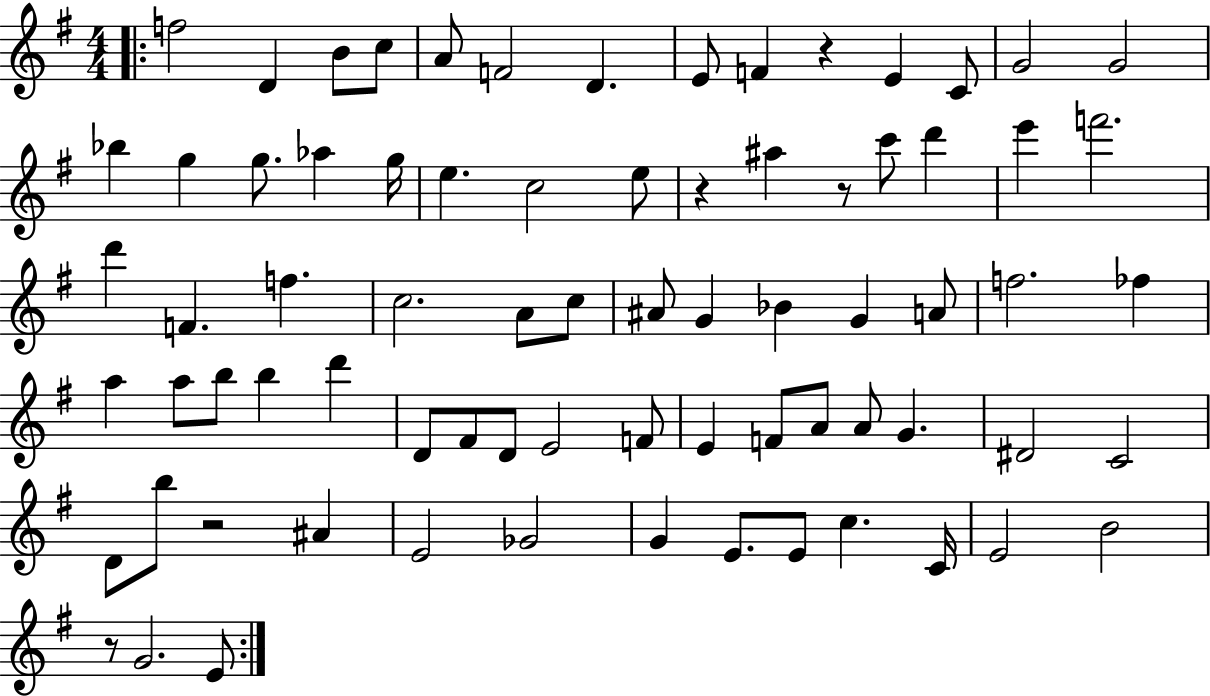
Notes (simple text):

F5/h D4/q B4/e C5/e A4/e F4/h D4/q. E4/e F4/q R/q E4/q C4/e G4/h G4/h Bb5/q G5/q G5/e. Ab5/q G5/s E5/q. C5/h E5/e R/q A#5/q R/e C6/e D6/q E6/q F6/h. D6/q F4/q. F5/q. C5/h. A4/e C5/e A#4/e G4/q Bb4/q G4/q A4/e F5/h. Fb5/q A5/q A5/e B5/e B5/q D6/q D4/e F#4/e D4/e E4/h F4/e E4/q F4/e A4/e A4/e G4/q. D#4/h C4/h D4/e B5/e R/h A#4/q E4/h Gb4/h G4/q E4/e. E4/e C5/q. C4/s E4/h B4/h R/e G4/h. E4/e